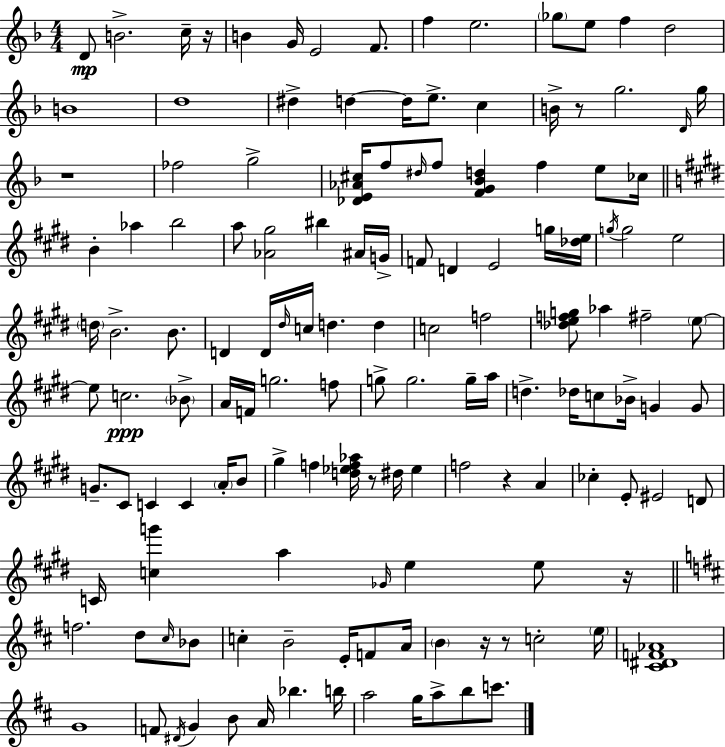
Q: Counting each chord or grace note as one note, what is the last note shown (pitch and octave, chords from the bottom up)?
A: C6